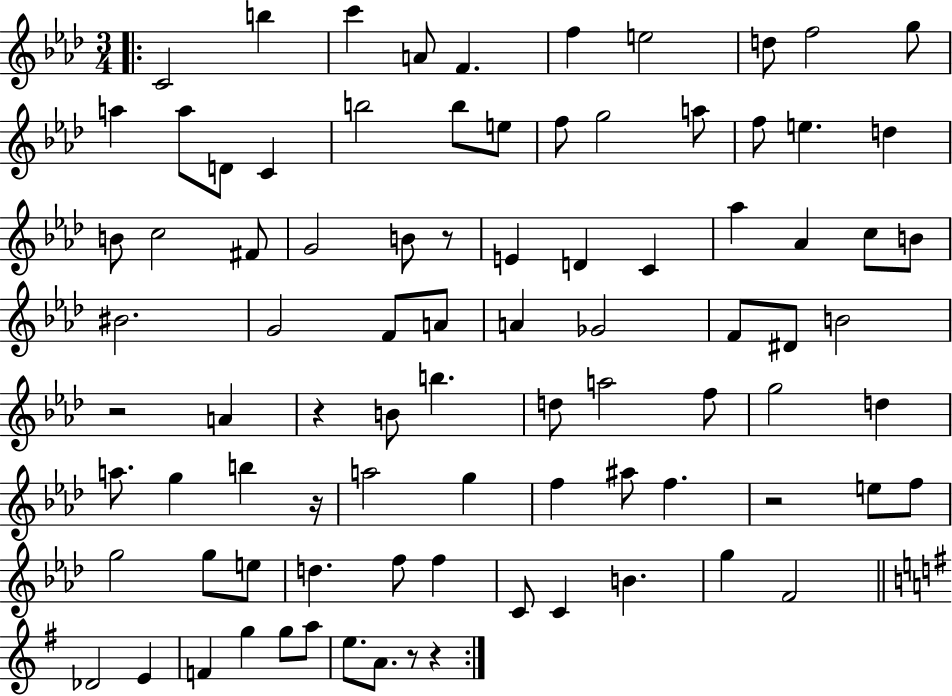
{
  \clef treble
  \numericTimeSignature
  \time 3/4
  \key aes \major
  \repeat volta 2 { \bar ".|:" c'2 b''4 | c'''4 a'8 f'4. | f''4 e''2 | d''8 f''2 g''8 | \break a''4 a''8 d'8 c'4 | b''2 b''8 e''8 | f''8 g''2 a''8 | f''8 e''4. d''4 | \break b'8 c''2 fis'8 | g'2 b'8 r8 | e'4 d'4 c'4 | aes''4 aes'4 c''8 b'8 | \break bis'2. | g'2 f'8 a'8 | a'4 ges'2 | f'8 dis'8 b'2 | \break r2 a'4 | r4 b'8 b''4. | d''8 a''2 f''8 | g''2 d''4 | \break a''8. g''4 b''4 r16 | a''2 g''4 | f''4 ais''8 f''4. | r2 e''8 f''8 | \break g''2 g''8 e''8 | d''4. f''8 f''4 | c'8 c'4 b'4. | g''4 f'2 | \break \bar "||" \break \key g \major des'2 e'4 | f'4 g''4 g''8 a''8 | e''8. a'8. r8 r4 | }
}